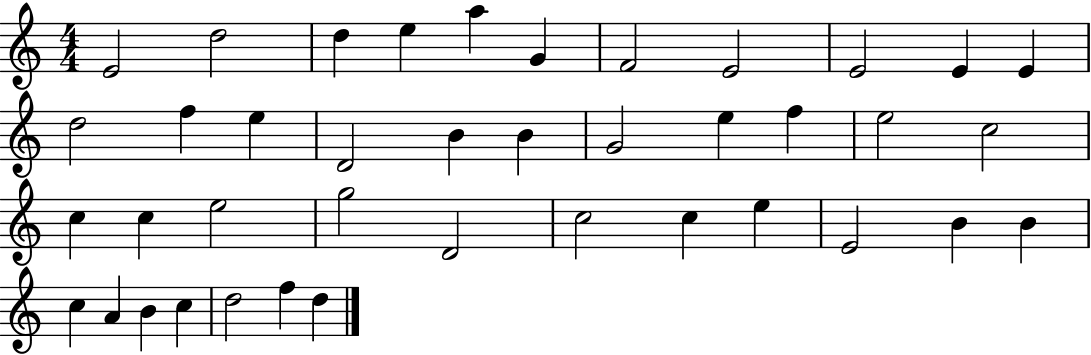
{
  \clef treble
  \numericTimeSignature
  \time 4/4
  \key c \major
  e'2 d''2 | d''4 e''4 a''4 g'4 | f'2 e'2 | e'2 e'4 e'4 | \break d''2 f''4 e''4 | d'2 b'4 b'4 | g'2 e''4 f''4 | e''2 c''2 | \break c''4 c''4 e''2 | g''2 d'2 | c''2 c''4 e''4 | e'2 b'4 b'4 | \break c''4 a'4 b'4 c''4 | d''2 f''4 d''4 | \bar "|."
}